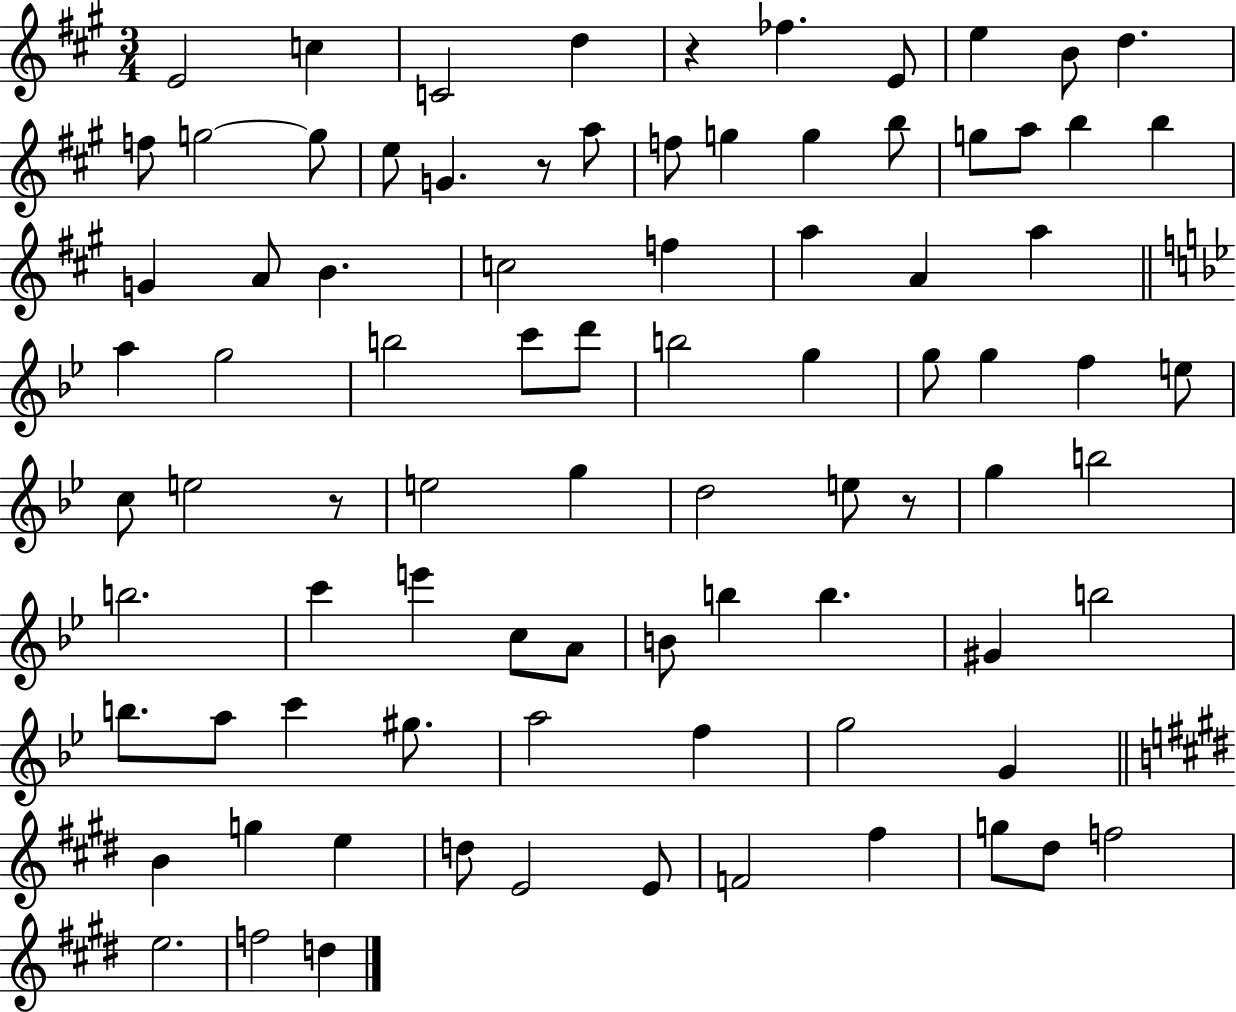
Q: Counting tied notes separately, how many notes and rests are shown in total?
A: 86